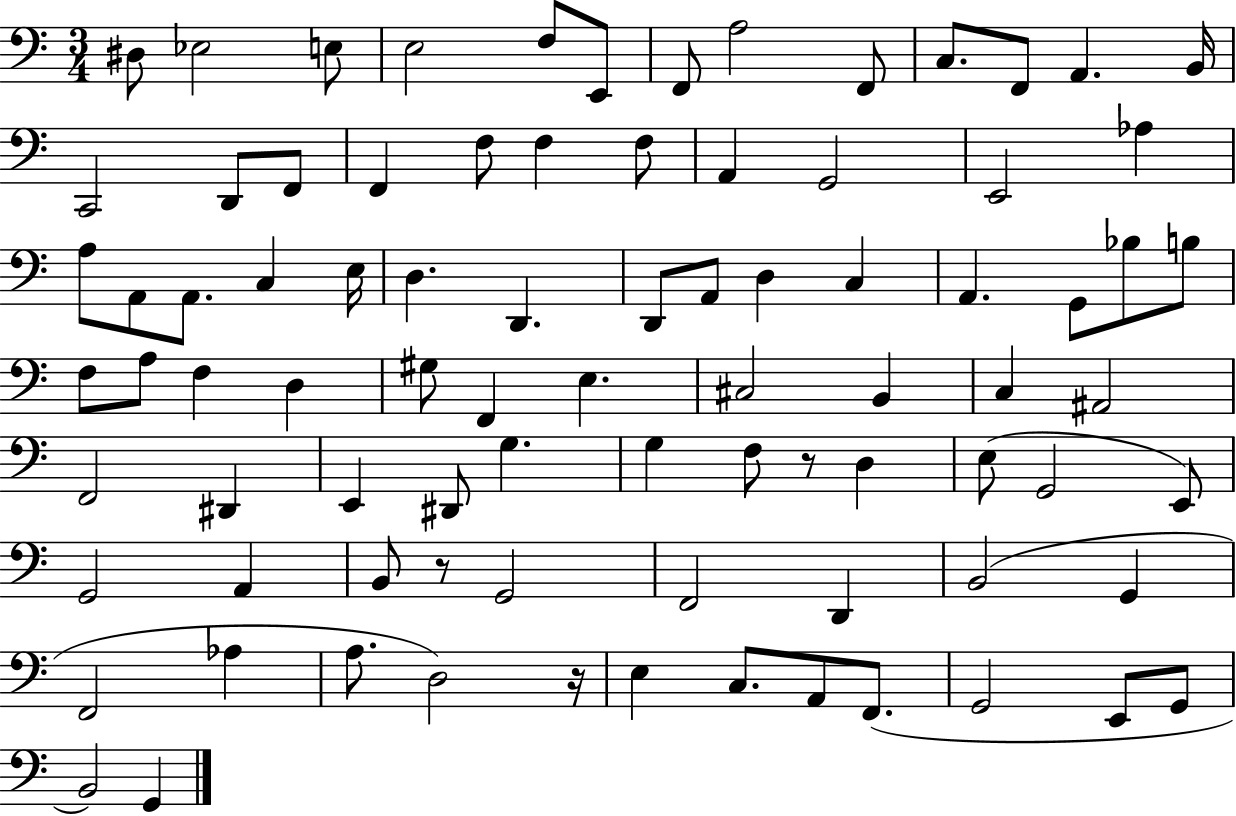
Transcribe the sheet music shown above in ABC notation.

X:1
T:
M:3/4
L:1/8
K:C clef=bass
^D, _E,4 =E, | E,4 F, E,, | F,, A,4 F,, | C,3/2 F,, A,,3 B,,/2 |
C,,4 D,, F,, | F,,2 F, F,2 F, | A,,2 G,,4 | E,,4 _A,2 |
A, A,, A,,3/2 C,2 E,/2 | D,3 D,,3 | D,, A,, D,2 C,2 | A,,3 G,, _B, =B, |
F, A, F,2 D,2 | ^G, F,,2 E,3 | ^C,4 B,,2 | C,2 ^A,,4 |
F,,4 ^D,,2 | E,,2 ^D,, G,3 | G,2 F, z D,2 | (E, G,,4 E,,) |
G,,4 A,,2 | B,, z G,,4 | F,,4 D,,2 | (B,,4 G,,2 |
F,,4 _A,2 | A,3/2 D,4) z/2 | E,2 C,3/2 A,, (F,,3/2 | G,,4 E,, G,, |
B,,4) G,,2 |]